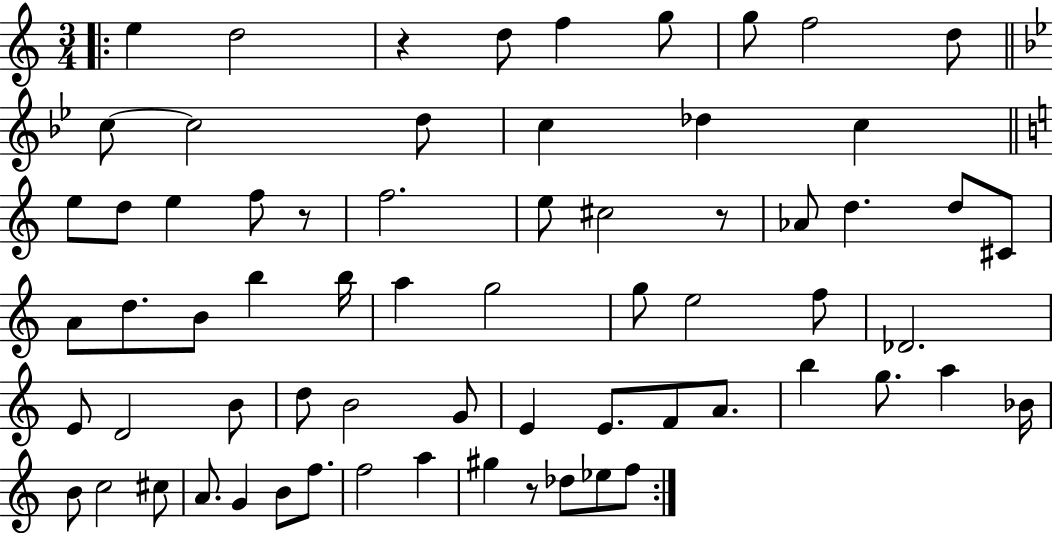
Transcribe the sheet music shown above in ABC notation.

X:1
T:
M:3/4
L:1/8
K:C
|: e2 d4 | z2 d f2 g | g f4 d ||
K:Gm
c- c4 d | c2 _d2 c2 ||
K:C
e d e2 f z | f6 | e ^c4 z | _A d3 d ^C |
A d3/2 B b2 b/2 | a2 g4 | g e4 f | _D6 |
E D4 B | d B4 G | E2 E3/2 F A3/2 | b2 g3/2 a2 _B/2 |
B c4 ^c | A3/2 G2 B f3/2 | f4 a2 | ^g2 z _d _e f :|